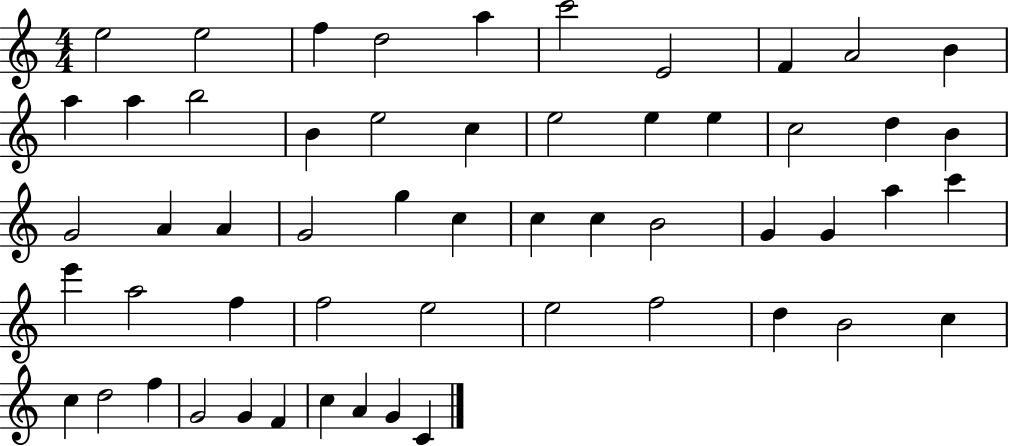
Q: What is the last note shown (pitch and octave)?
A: C4